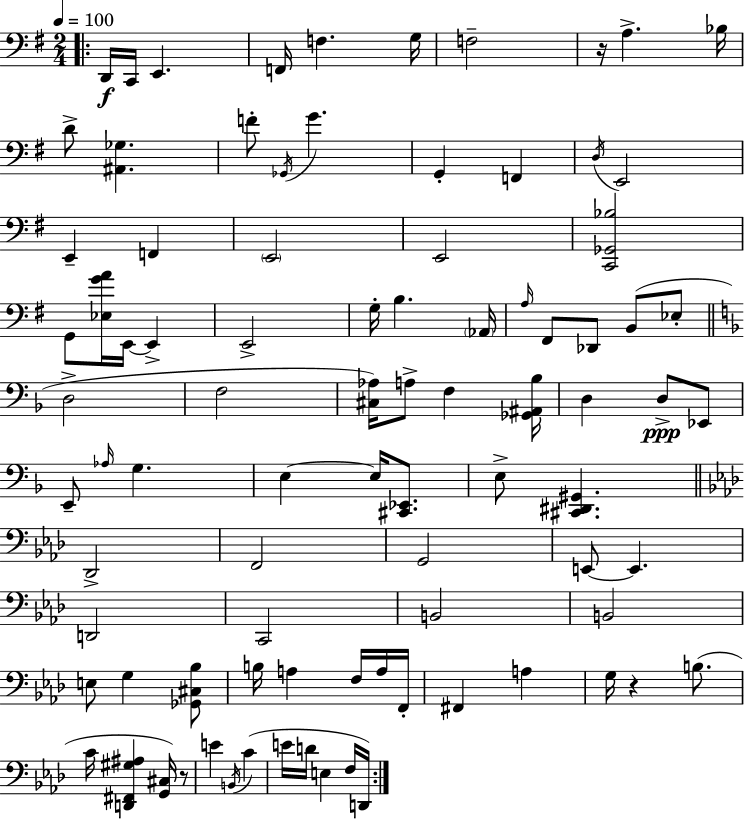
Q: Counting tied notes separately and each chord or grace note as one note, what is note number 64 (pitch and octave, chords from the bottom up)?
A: G3